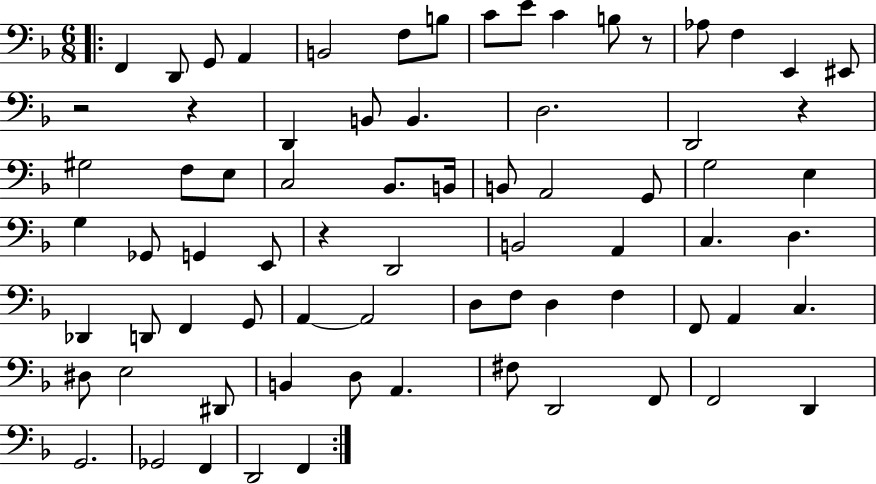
{
  \clef bass
  \numericTimeSignature
  \time 6/8
  \key f \major
  \repeat volta 2 { \bar ".|:" f,4 d,8 g,8 a,4 | b,2 f8 b8 | c'8 e'8 c'4 b8 r8 | aes8 f4 e,4 eis,8 | \break r2 r4 | d,4 b,8 b,4. | d2. | d,2 r4 | \break gis2 f8 e8 | c2 bes,8. b,16 | b,8 a,2 g,8 | g2 e4 | \break g4 ges,8 g,4 e,8 | r4 d,2 | b,2 a,4 | c4. d4. | \break des,4 d,8 f,4 g,8 | a,4~ a,2 | d8 f8 d4 f4 | f,8 a,4 c4. | \break dis8 e2 dis,8 | b,4 d8 a,4. | fis8 d,2 f,8 | f,2 d,4 | \break g,2. | ges,2 f,4 | d,2 f,4 | }
}